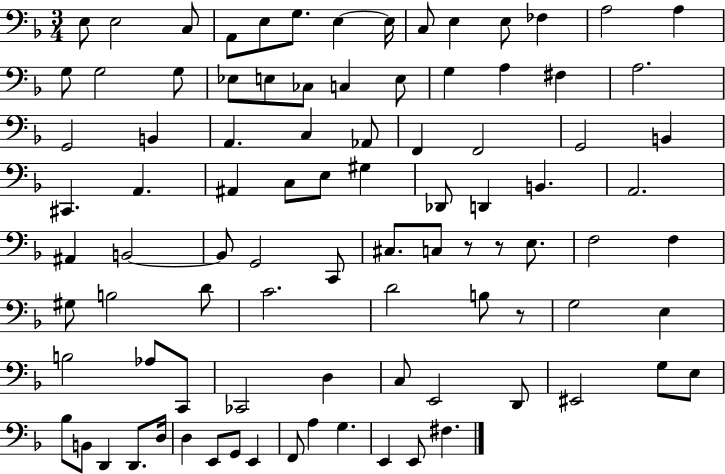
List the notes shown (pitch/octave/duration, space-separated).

E3/e E3/h C3/e A2/e E3/e G3/e. E3/q E3/s C3/e E3/q E3/e Fb3/q A3/h A3/q G3/e G3/h G3/e Eb3/e E3/e Cb3/e C3/q E3/e G3/q A3/q F#3/q A3/h. G2/h B2/q A2/q. C3/q Ab2/e F2/q F2/h G2/h B2/q C#2/q. A2/q. A#2/q C3/e E3/e G#3/q Db2/e D2/q B2/q. A2/h. A#2/q B2/h B2/e G2/h C2/e C#3/e. C3/e R/e R/e E3/e. F3/h F3/q G#3/e B3/h D4/e C4/h. D4/h B3/e R/e G3/h E3/q B3/h Ab3/e C2/e Cb2/h D3/q C3/e E2/h D2/e E#2/h G3/e E3/e Bb3/e B2/e D2/q D2/e. D3/s D3/q E2/e G2/e E2/q F2/e A3/q G3/q. E2/q E2/e F#3/q.